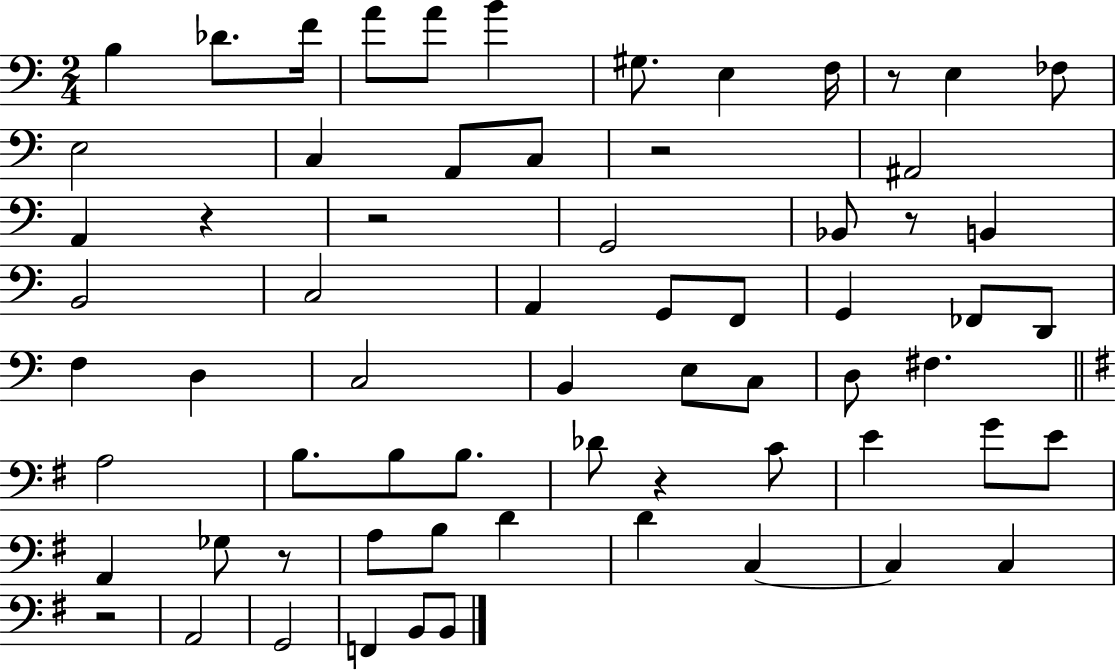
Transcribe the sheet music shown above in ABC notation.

X:1
T:
M:2/4
L:1/8
K:C clef=bass
B,2 _D3/2 F/2 | A A B2 | ^G,3/2 E,2 F,/2 | z E,2 _F, |
E,4 | C,2 A,, C, | z4 | ^A,,4 |
A,,2 z2 | z4 | G,,4 | _B,, z =B,,2 |
B,,4 | C,4 | A,,2 G,, F,, | G,,2 _F,, D,, |
F,2 D,2 | C,4 | B,,2 E, C, | D, ^F,3 ||
K:G clef=bass
A,4 | B,3/2 B, B,3/2 | _D z2 C | E2 G E |
A,,2 _G, z | A, B, D2 | D2 C,2- | C,2 C,2 |
z4 | A,,4 | G,,4 | =F,,2 B,, B,, |]